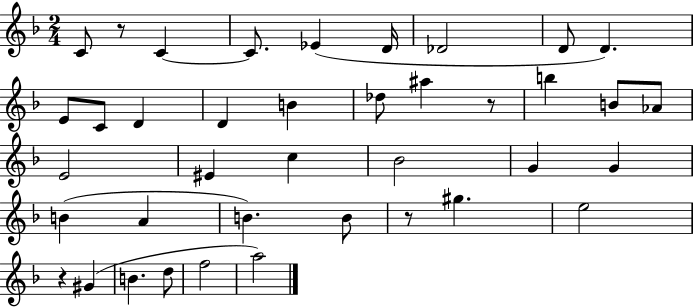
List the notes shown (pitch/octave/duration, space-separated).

C4/e R/e C4/q C4/e. Eb4/q D4/s Db4/h D4/e D4/q. E4/e C4/e D4/q D4/q B4/q Db5/e A#5/q R/e B5/q B4/e Ab4/e E4/h E#4/q C5/q Bb4/h G4/q G4/q B4/q A4/q B4/q. B4/e R/e G#5/q. E5/h R/q G#4/q B4/q. D5/e F5/h A5/h